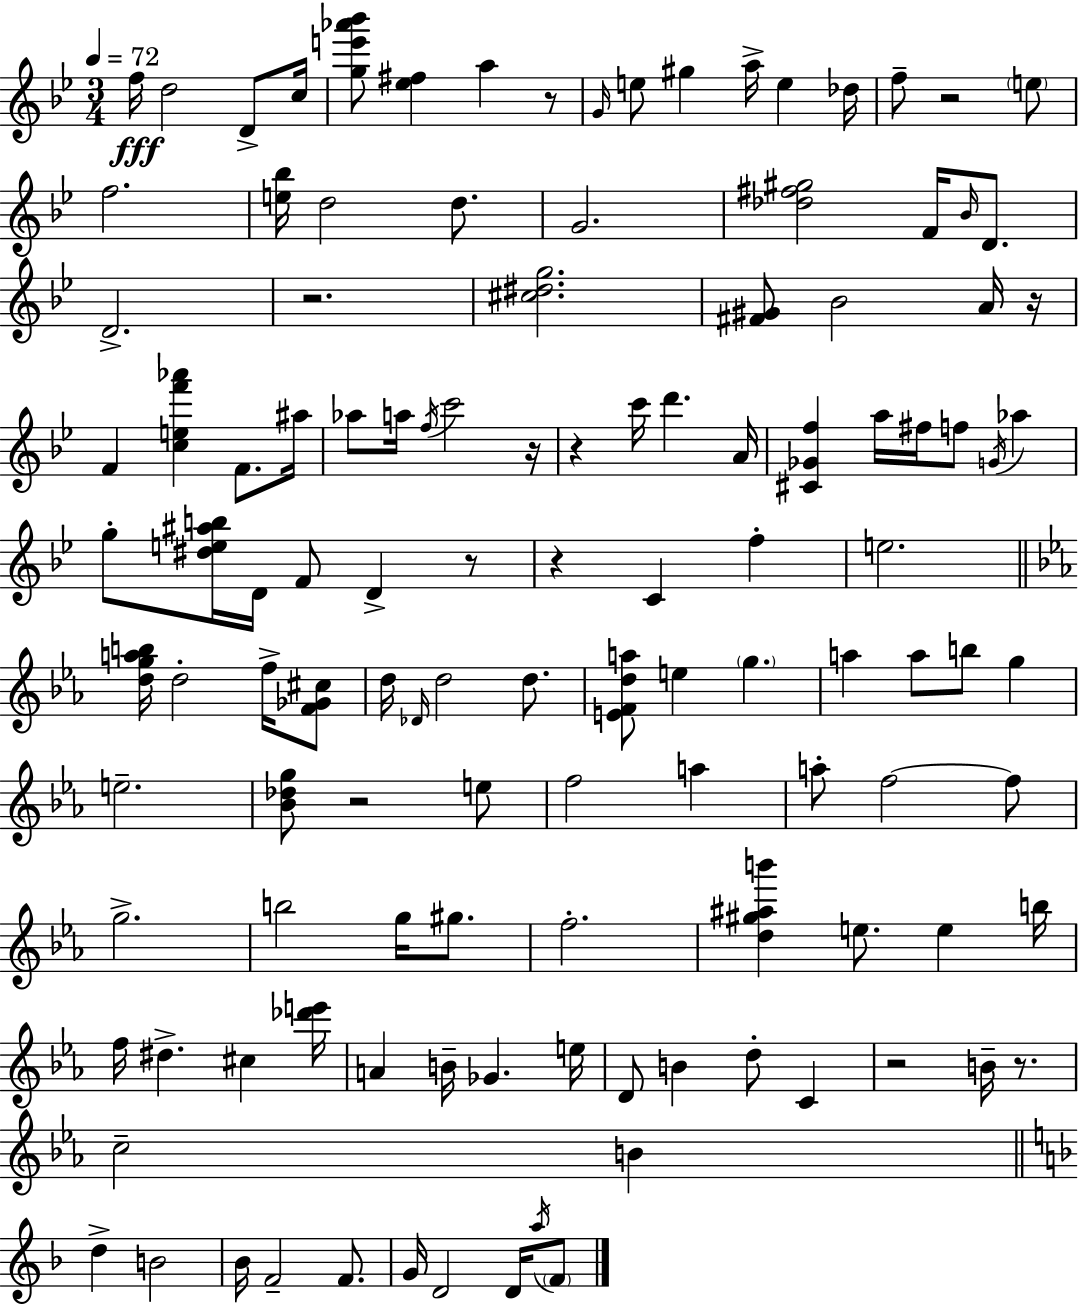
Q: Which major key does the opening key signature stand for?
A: Bb major